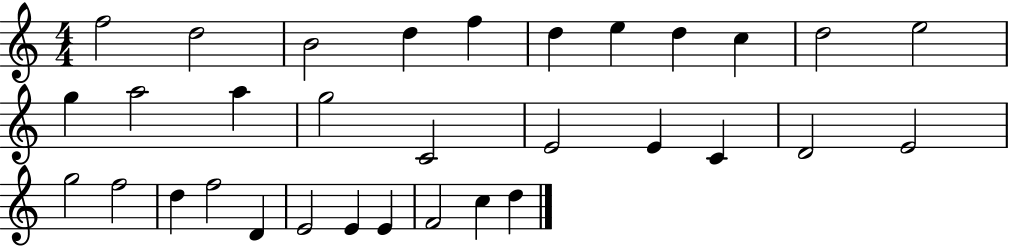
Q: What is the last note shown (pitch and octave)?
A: D5